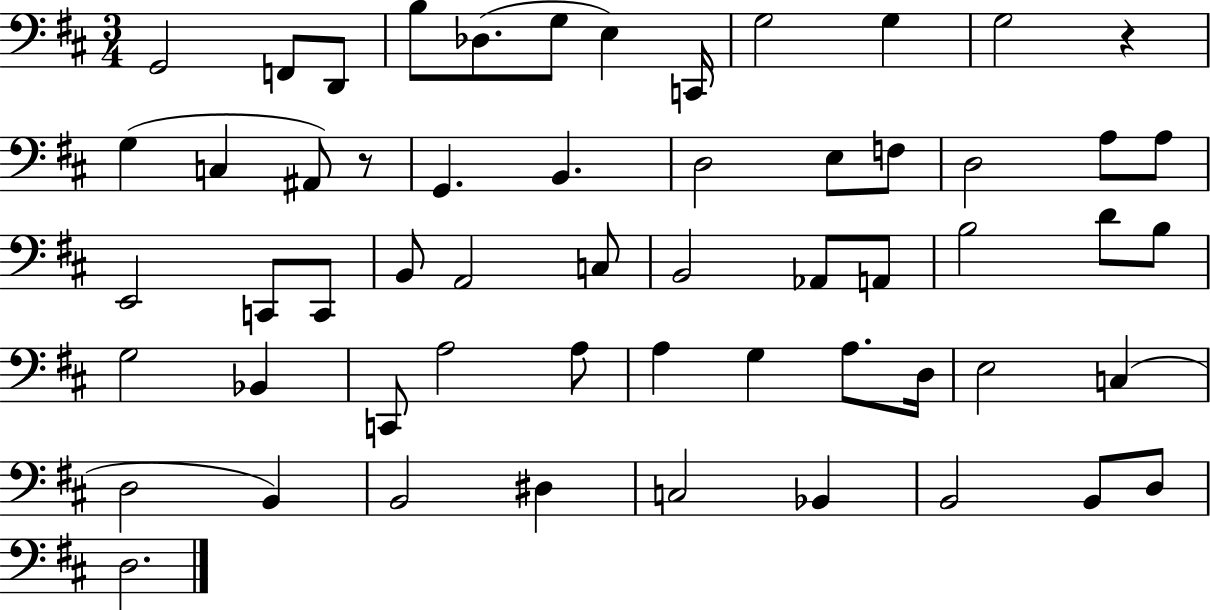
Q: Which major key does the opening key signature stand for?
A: D major